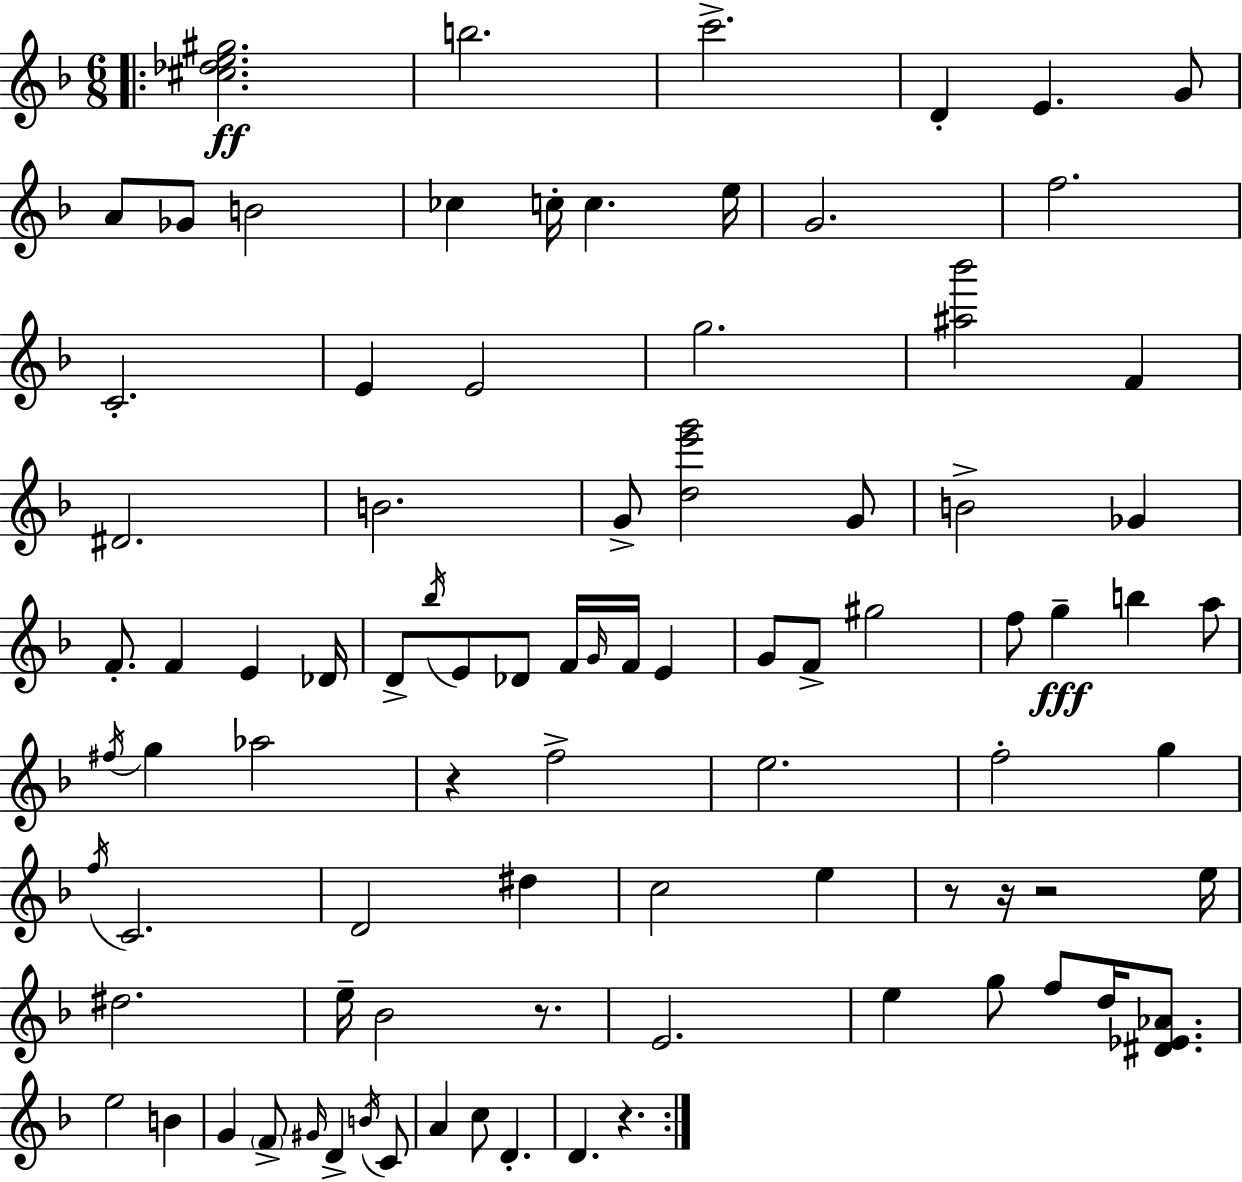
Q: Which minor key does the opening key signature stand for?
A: D minor